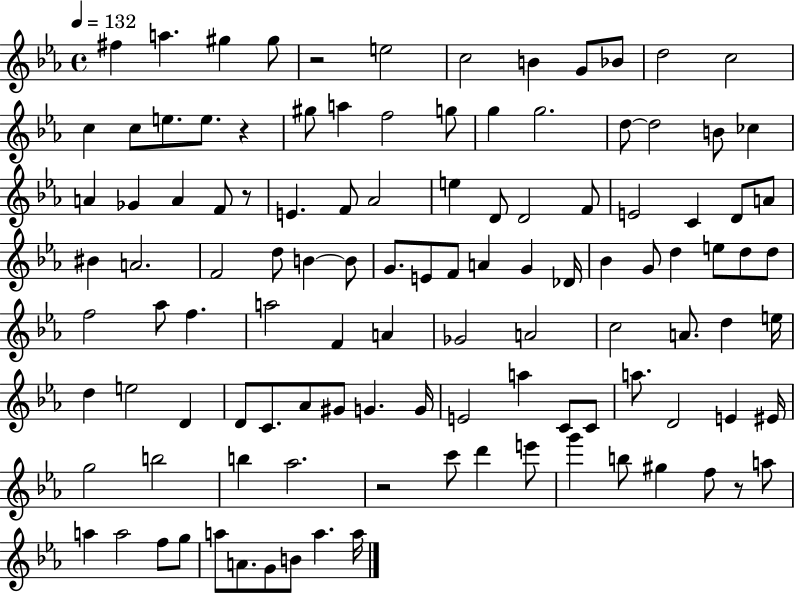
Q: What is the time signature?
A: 4/4